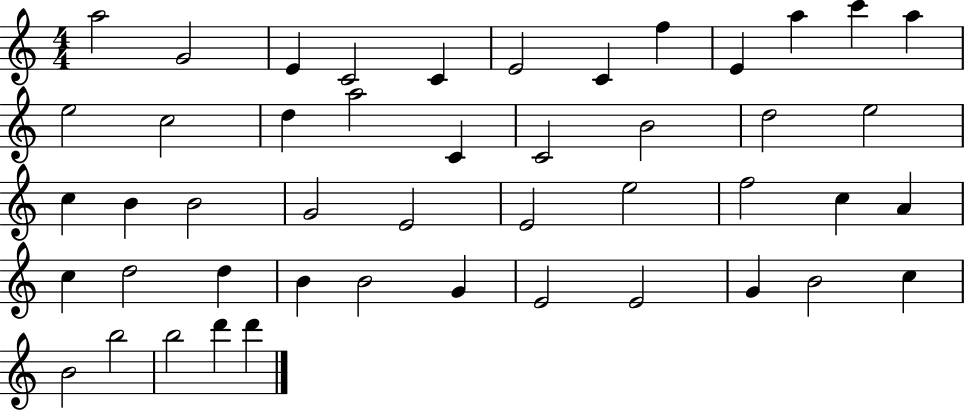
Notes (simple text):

A5/h G4/h E4/q C4/h C4/q E4/h C4/q F5/q E4/q A5/q C6/q A5/q E5/h C5/h D5/q A5/h C4/q C4/h B4/h D5/h E5/h C5/q B4/q B4/h G4/h E4/h E4/h E5/h F5/h C5/q A4/q C5/q D5/h D5/q B4/q B4/h G4/q E4/h E4/h G4/q B4/h C5/q B4/h B5/h B5/h D6/q D6/q